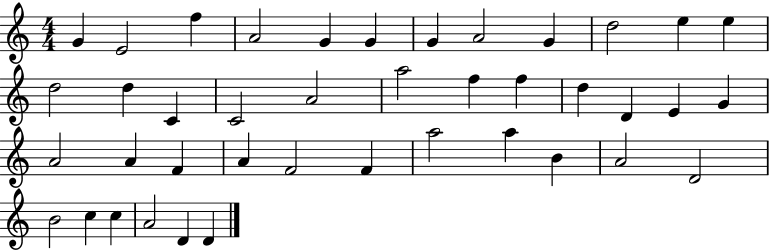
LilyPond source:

{
  \clef treble
  \numericTimeSignature
  \time 4/4
  \key c \major
  g'4 e'2 f''4 | a'2 g'4 g'4 | g'4 a'2 g'4 | d''2 e''4 e''4 | \break d''2 d''4 c'4 | c'2 a'2 | a''2 f''4 f''4 | d''4 d'4 e'4 g'4 | \break a'2 a'4 f'4 | a'4 f'2 f'4 | a''2 a''4 b'4 | a'2 d'2 | \break b'2 c''4 c''4 | a'2 d'4 d'4 | \bar "|."
}